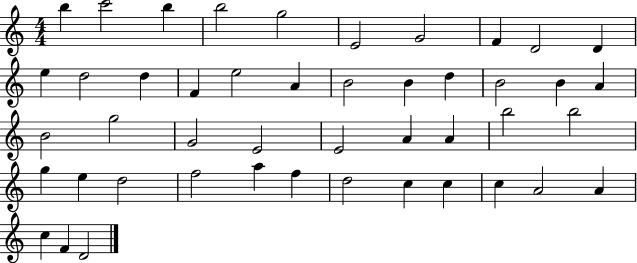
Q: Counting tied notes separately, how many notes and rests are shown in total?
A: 46